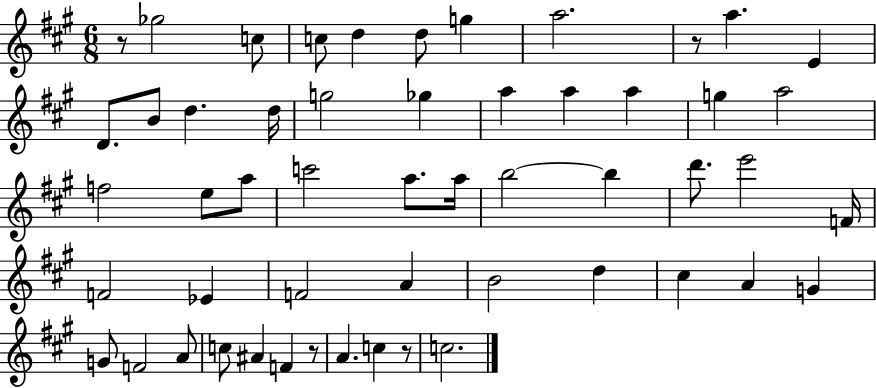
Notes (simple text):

R/e Gb5/h C5/e C5/e D5/q D5/e G5/q A5/h. R/e A5/q. E4/q D4/e. B4/e D5/q. D5/s G5/h Gb5/q A5/q A5/q A5/q G5/q A5/h F5/h E5/e A5/e C6/h A5/e. A5/s B5/h B5/q D6/e. E6/h F4/s F4/h Eb4/q F4/h A4/q B4/h D5/q C#5/q A4/q G4/q G4/e F4/h A4/e C5/e A#4/q F4/q R/e A4/q. C5/q R/e C5/h.